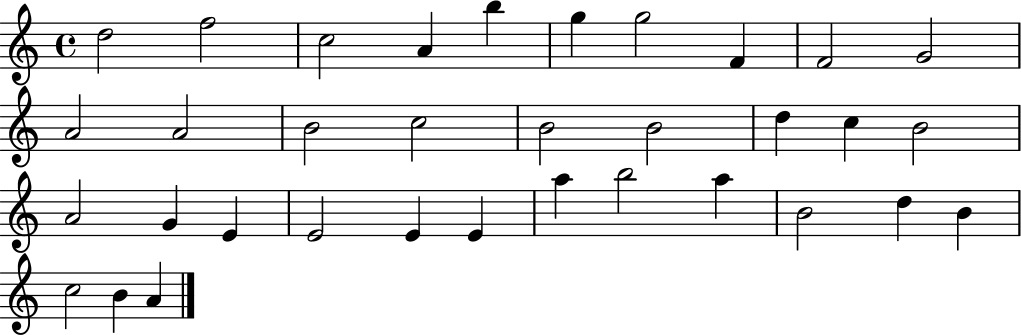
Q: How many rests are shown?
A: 0